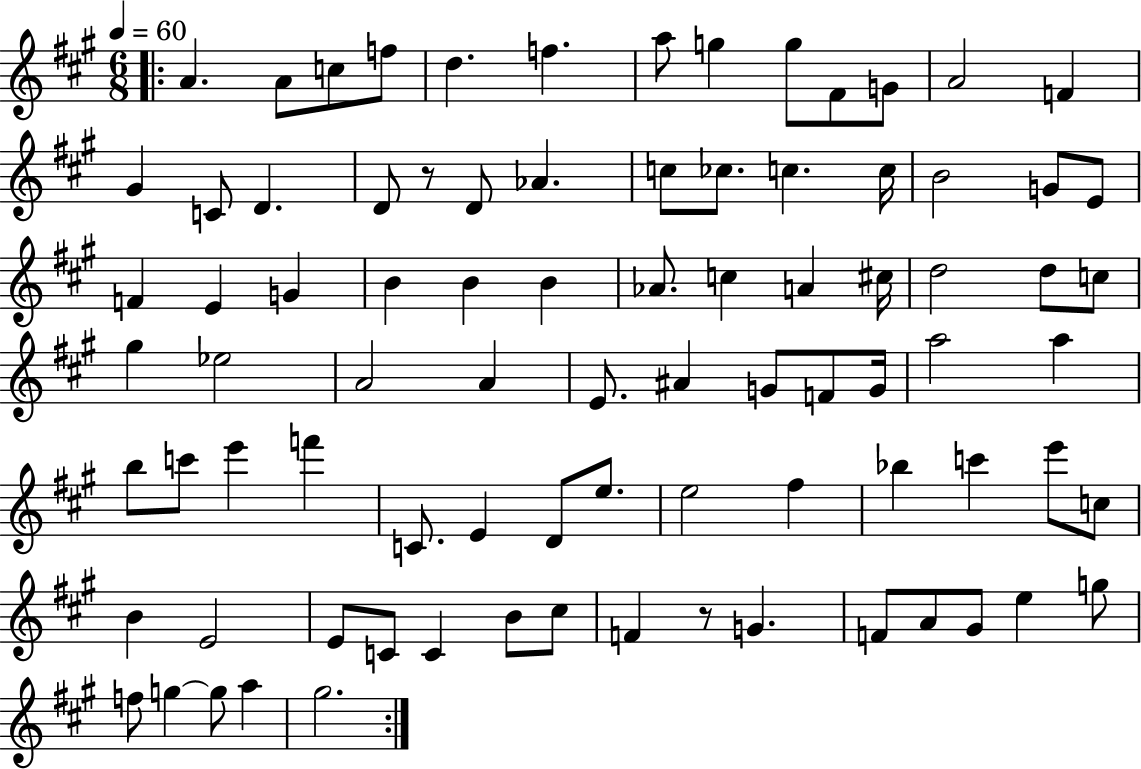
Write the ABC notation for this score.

X:1
T:
M:6/8
L:1/8
Q:1/4=60
K:A
|: A3 A =c =f | d3 =f3 | a =g2 =g F =G | A4 =F2 |
G2 =C D3 | D z D _A3 | =c _c3/2 =c3 =c/2 | B4 =G E |
=F2 E2 =G2 | B2 B2 B2 | _A3/2 =c2 =A2 ^c/2 | d4 d =c |
g2 _e4 | A4 A2 | E3/2 ^A2 =G =F =G/2 | a4 a2 |
b =c' e'2 =f'2 | =C3/2 E2 D e3/2 | e4 f2 | _b2 =c'2 e' =c |
B2 E4 | E =C =C2 B ^c | =F2 z =G3 | =F A G e2 =g |
=f =g2- =g a2 | g6 :|